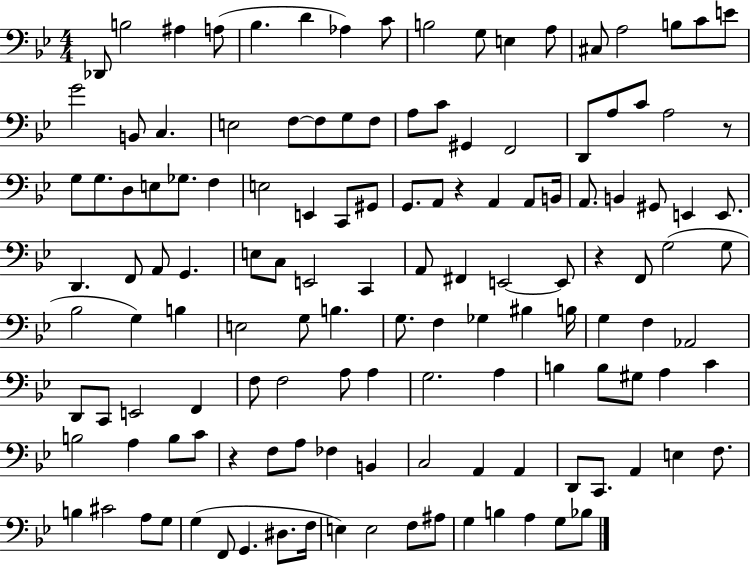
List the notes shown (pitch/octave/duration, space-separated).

Db2/e B3/h A#3/q A3/e Bb3/q. D4/q Ab3/q C4/e B3/h G3/e E3/q A3/e C#3/e A3/h B3/e C4/e E4/e G4/h B2/e C3/q. E3/h F3/e F3/e G3/e F3/e A3/e C4/e G#2/q F2/h D2/e A3/e C4/e A3/h R/e G3/e G3/e. D3/e E3/e Gb3/e. F3/q E3/h E2/q C2/e G#2/e G2/e. A2/e R/q A2/q A2/e B2/s A2/e. B2/q G#2/e E2/q E2/e. D2/q. F2/e A2/e G2/q. E3/e C3/e E2/h C2/q A2/e F#2/q E2/h E2/e R/q F2/e G3/h G3/e Bb3/h G3/q B3/q E3/h G3/e B3/q. G3/e. F3/q Gb3/q B#3/q B3/s G3/q F3/q Ab2/h D2/e C2/e E2/h F2/q F3/e F3/h A3/e A3/q G3/h. A3/q B3/q B3/e G#3/e A3/q C4/q B3/h A3/q B3/e C4/e R/q F3/e A3/e Fb3/q B2/q C3/h A2/q A2/q D2/e C2/e. A2/q E3/q F3/e. B3/q C#4/h A3/e G3/e G3/q F2/e G2/q. D#3/e. F3/s E3/q E3/h F3/e A#3/e G3/q B3/q A3/q G3/e Bb3/e